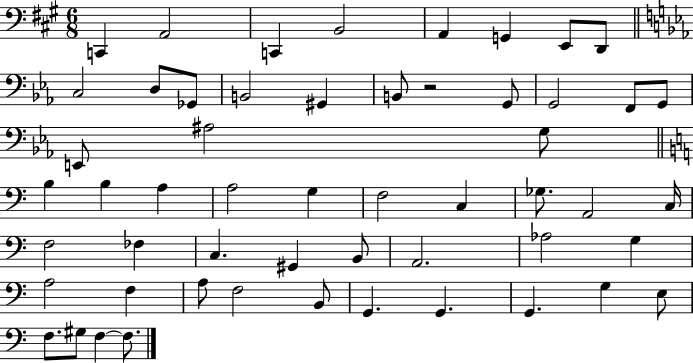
C2/q A2/h C2/q B2/h A2/q G2/q E2/e D2/e C3/h D3/e Gb2/e B2/h G#2/q B2/e R/h G2/e G2/h F2/e G2/e E2/e A#3/h G3/e B3/q B3/q A3/q A3/h G3/q F3/h C3/q Gb3/e. A2/h C3/s F3/h Fb3/q C3/q. G#2/q B2/e A2/h. Ab3/h G3/q A3/h F3/q A3/e F3/h B2/e G2/q. G2/q. G2/q. G3/q E3/e F3/e. G#3/e F3/q F3/e.